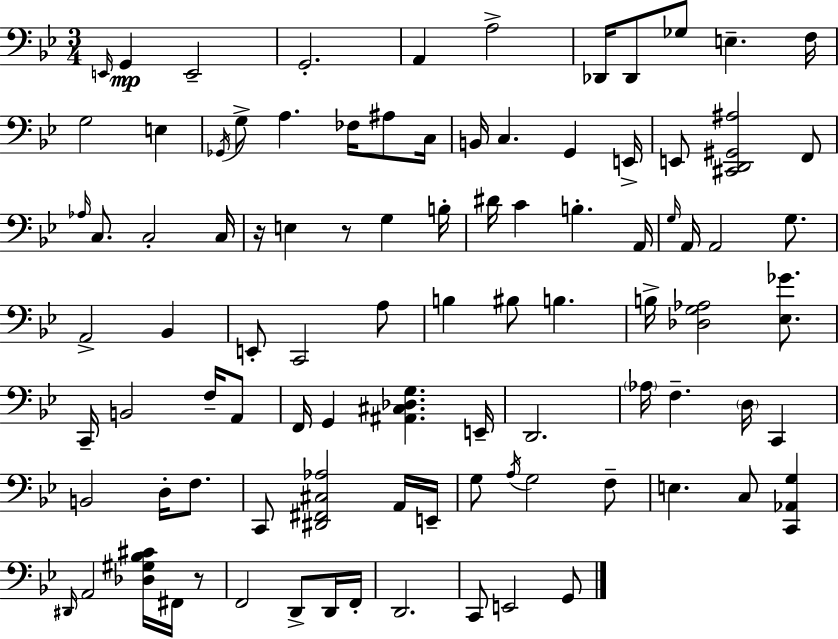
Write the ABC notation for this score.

X:1
T:
M:3/4
L:1/8
K:Gm clef=bass
{=E,,/2} !mp!G,,2 !tenuto!=E,,4 | .G,,6 | A,,2 !accent!A,4 | _D,,/2 _D,, _G, !tenuto!=E,3 F,/2 |
G,4 =E,2 | {/_G,,/2} !accent!=G, A,3 _F,/2 ^A, C,/2 | =B,,/2 C,3 G,,2 !accent!=E,,/2 | =E,, [^C,,D,,^G,,^A,]4 F,, |
{_A,/2} C,3/2 .C,4 C,/2 | z/2 =E,2 z G,2 .=B,/2 | ^D/2 C2 .=B,3 A,,/2 | {G,/2} A,,/2 A,,4 G,3/2 |
!accent!A,,4 B,,2 | .=E,, C,,4 A, | =B,2 ^B, =B,3 | !accent!=B,/2 [_D,G,_A,]4 [E,_G]3/2 |
!tenuto!C,,/2 =B,,4 !tenuto!F,/2 A,, | F,,/2 G,,2 [^A,,^C,_D,G,]3 !tenuto!=E,,/2 | D,,6 | _A,/2 !tenuto!F,3 D,/2 C,,2 |
=B,,4 .D,/2 F,3/2 | C,, [^D,,^F,,^C,_A,]4 =A,,/2 !tenuto!=E,,/2 | G, {/A,/2} G,4 !tenuto!F, | =E,3 C, [C,,_A,,G,]2 |
{^D,,/2} A,,4 [_D,^G,B,^C]/2 ^F,,/2 z | F,,4 !accent!D,, D,,/2 .F,,/2 | D,,6 | C,, =E,,4 G,, |]